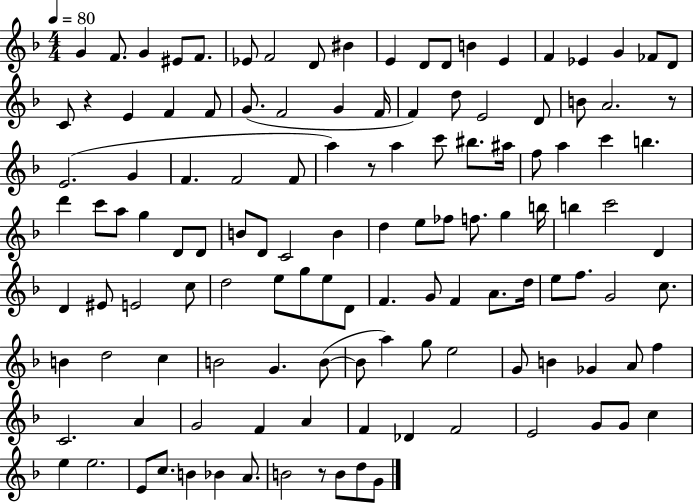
G4/q F4/e. G4/q E#4/e F4/e. Eb4/e F4/h D4/e B#4/q E4/q D4/e D4/e B4/q E4/q F4/q Eb4/q G4/q Fb4/e D4/e C4/e R/q E4/q F4/q F4/e G4/e. F4/h G4/q F4/s F4/q D5/e E4/h D4/e B4/e A4/h. R/e E4/h. G4/q F4/q. F4/h F4/e A5/q R/e A5/q C6/e B#5/e. A#5/s F5/e A5/q C6/q B5/q. D6/q C6/e A5/e G5/q D4/e D4/e B4/e D4/e C4/h B4/q D5/q E5/e Fb5/e F5/e. G5/q B5/s B5/q C6/h D4/q D4/q E#4/e E4/h C5/e D5/h E5/e G5/e E5/e D4/e F4/q. G4/e F4/q A4/e. D5/s E5/e F5/e. G4/h C5/e. B4/q D5/h C5/q B4/h G4/q. B4/e B4/e A5/q G5/e E5/h G4/e B4/q Gb4/q A4/e F5/q C4/h. A4/q G4/h F4/q A4/q F4/q Db4/q F4/h E4/h G4/e G4/e C5/q E5/q E5/h. E4/e C5/e. B4/q Bb4/q A4/e. B4/h R/e B4/e D5/e G4/e